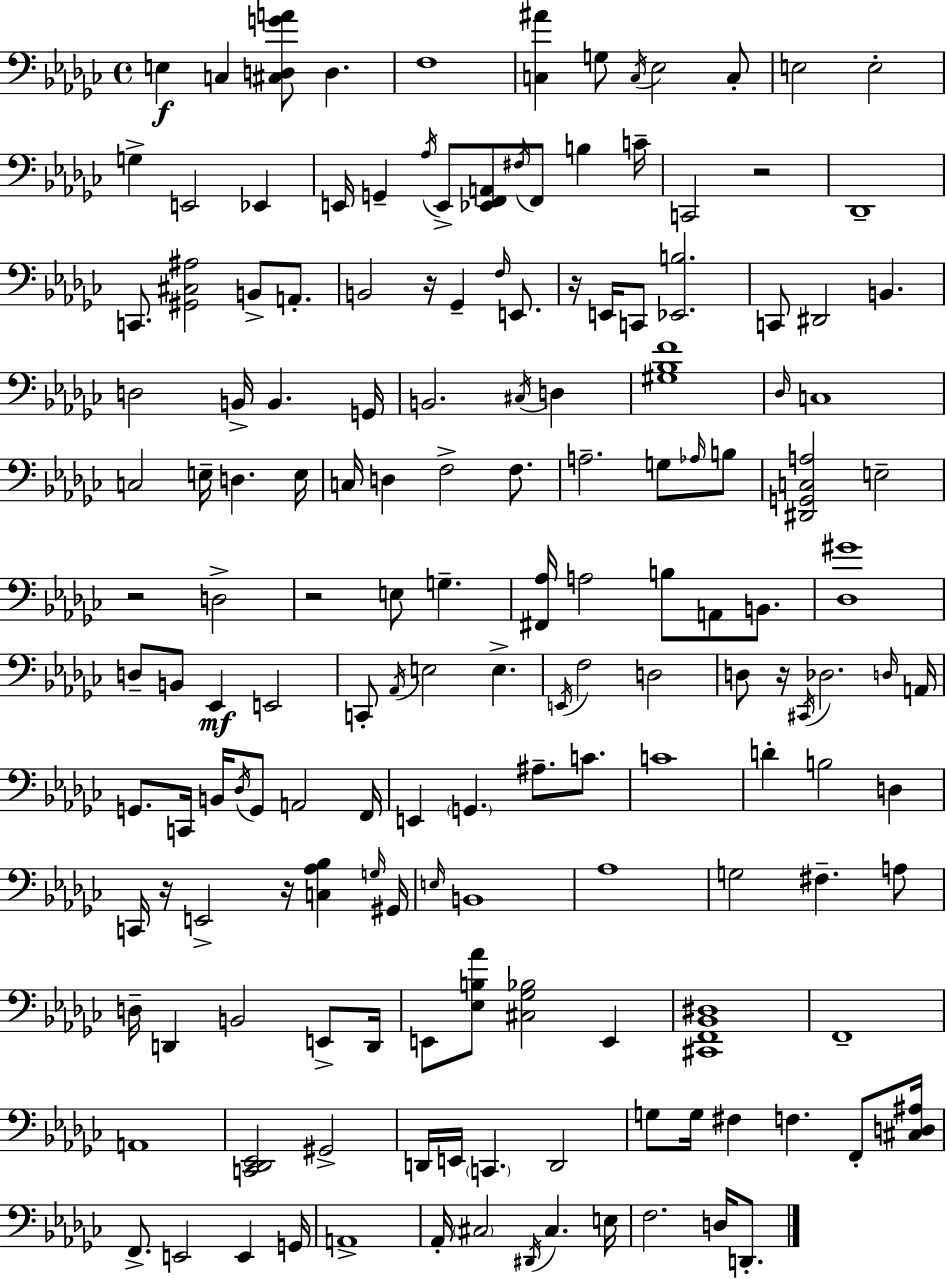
{
  \clef bass
  \time 4/4
  \defaultTimeSignature
  \key ees \minor
  e4\f c4 <cis d g' a'>8 d4. | f1 | <c ais'>4 g8 \acciaccatura { c16 } ees2 c8-. | e2 e2-. | \break g4-> e,2 ees,4 | e,16 g,4-- \acciaccatura { aes16 } e,8-> <ees, f, a,>8 \acciaccatura { fis16 } f,8 b4 c'16-- | c,2 r2 | des,1-- | \break c,8. <gis, cis ais>2 b,8-> a,8.-. | b,2 r16 ges,4-- \grace { f16 } e,8. | r16 e,16 c,8 <ees, b>2. | c,8 dis,2 b,4. | \break d2 b,16-> b,4. g,16 | b,2. \acciaccatura { cis16 } d4 | <gis bes f'>1 | \grace { des16 } c1 | \break c2 e16-- d4. e16 | c16 d4 f2-> f8. | a2.-- g8 \grace { aes16 } b8 | <dis, g, c a>2 e2-- | \break r2 d2-> | r2 e8 g4.-- | <fis, aes>16 a2 b8 a,8 b,8. | <des gis'>1 | \break d8-- b,8 ees,4\mf e,2 | c,8-. \acciaccatura { aes,16 } e2 e4.-> | \acciaccatura { e,16 } f2 d2 | d8 r16 \acciaccatura { cis,16 } des2. \grace { d16 } a,16 | \break g,8. c,16 b,16 \acciaccatura { des16 } g,8 a,2 f,16 | e,4 \parenthesize g,4. ais8.-- c'8. | c'1 | d'4-. b2 d4 | \break c,16 r16 e,2-> r16 <c aes bes>4 \grace { g16 } gis,16 | \grace { e16 } b,1 | aes1 | g2 fis4.-- a8 | \break d16-- d,4 b,2 e,8-> d,16 | e,8 <ees b aes'>8 <cis ges bes>2 e,4 | <cis, f, bes, dis>1 | f,1-- | \break a,1 | <c, des, ees,>2 gis,2-> | d,16 e,16 \parenthesize c,4. d,2 | g8 g16 fis4 f4. f,8-. <cis d ais>16 | \break f,8.-> e,2 e,4 g,16 | a,1-> | aes,16-. \parenthesize cis2 \acciaccatura { dis,16 } cis4. e16 | f2. d16 d,8.-. | \break \bar "|."
}